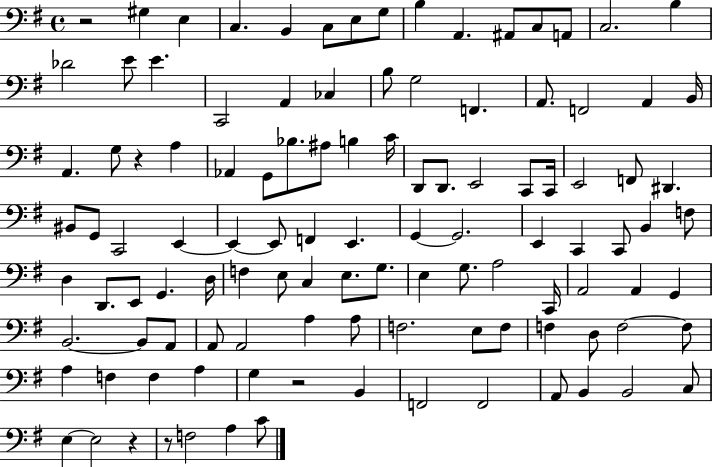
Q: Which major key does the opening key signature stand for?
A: G major